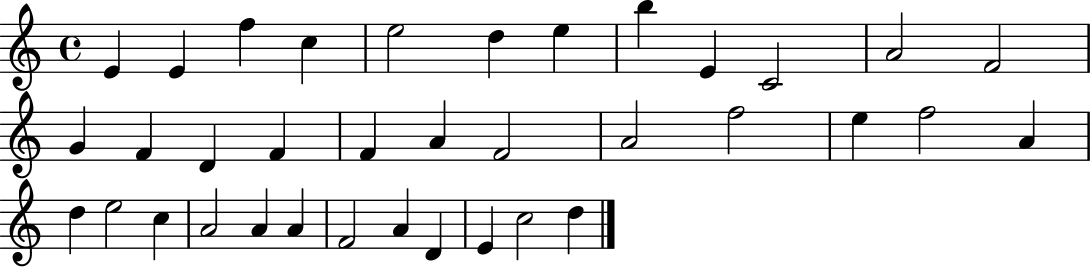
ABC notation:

X:1
T:
M:C
L:1/8
K:C
E2 E2 f2 c2 | e4 d2 e2 | b2 E2 C4 | A4 F4 |
G2 F2 D2 F2 | F2 A2 F4 | A4 f4 | e2 f4 A2 |
d2 e4 c2 | A4 A2 A2 | F4 A2 D2 | E2 c4 d2 |]